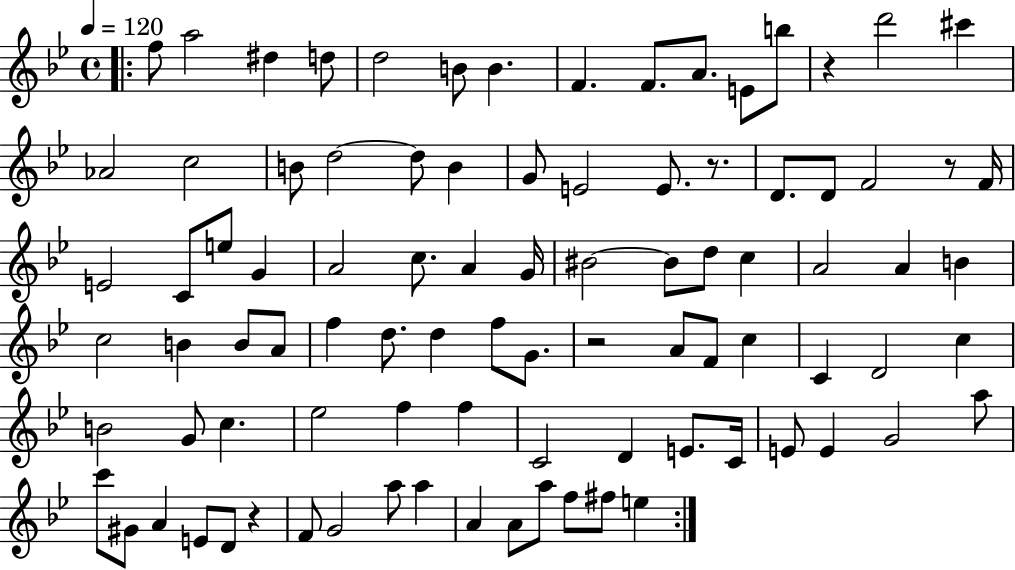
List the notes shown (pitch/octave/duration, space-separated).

F5/e A5/h D#5/q D5/e D5/h B4/e B4/q. F4/q. F4/e. A4/e. E4/e B5/e R/q D6/h C#6/q Ab4/h C5/h B4/e D5/h D5/e B4/q G4/e E4/h E4/e. R/e. D4/e. D4/e F4/h R/e F4/s E4/h C4/e E5/e G4/q A4/h C5/e. A4/q G4/s B#4/h B#4/e D5/e C5/q A4/h A4/q B4/q C5/h B4/q B4/e A4/e F5/q D5/e. D5/q F5/e G4/e. R/h A4/e F4/e C5/q C4/q D4/h C5/q B4/h G4/e C5/q. Eb5/h F5/q F5/q C4/h D4/q E4/e. C4/s E4/e E4/q G4/h A5/e C6/e G#4/e A4/q E4/e D4/e R/q F4/e G4/h A5/e A5/q A4/q A4/e A5/e F5/e F#5/e E5/q